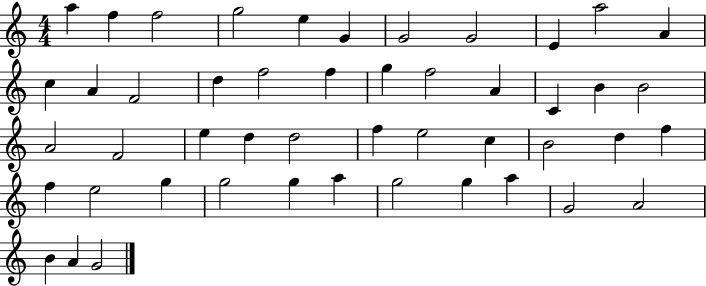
A5/q F5/q F5/h G5/h E5/q G4/q G4/h G4/h E4/q A5/h A4/q C5/q A4/q F4/h D5/q F5/h F5/q G5/q F5/h A4/q C4/q B4/q B4/h A4/h F4/h E5/q D5/q D5/h F5/q E5/h C5/q B4/h D5/q F5/q F5/q E5/h G5/q G5/h G5/q A5/q G5/h G5/q A5/q G4/h A4/h B4/q A4/q G4/h